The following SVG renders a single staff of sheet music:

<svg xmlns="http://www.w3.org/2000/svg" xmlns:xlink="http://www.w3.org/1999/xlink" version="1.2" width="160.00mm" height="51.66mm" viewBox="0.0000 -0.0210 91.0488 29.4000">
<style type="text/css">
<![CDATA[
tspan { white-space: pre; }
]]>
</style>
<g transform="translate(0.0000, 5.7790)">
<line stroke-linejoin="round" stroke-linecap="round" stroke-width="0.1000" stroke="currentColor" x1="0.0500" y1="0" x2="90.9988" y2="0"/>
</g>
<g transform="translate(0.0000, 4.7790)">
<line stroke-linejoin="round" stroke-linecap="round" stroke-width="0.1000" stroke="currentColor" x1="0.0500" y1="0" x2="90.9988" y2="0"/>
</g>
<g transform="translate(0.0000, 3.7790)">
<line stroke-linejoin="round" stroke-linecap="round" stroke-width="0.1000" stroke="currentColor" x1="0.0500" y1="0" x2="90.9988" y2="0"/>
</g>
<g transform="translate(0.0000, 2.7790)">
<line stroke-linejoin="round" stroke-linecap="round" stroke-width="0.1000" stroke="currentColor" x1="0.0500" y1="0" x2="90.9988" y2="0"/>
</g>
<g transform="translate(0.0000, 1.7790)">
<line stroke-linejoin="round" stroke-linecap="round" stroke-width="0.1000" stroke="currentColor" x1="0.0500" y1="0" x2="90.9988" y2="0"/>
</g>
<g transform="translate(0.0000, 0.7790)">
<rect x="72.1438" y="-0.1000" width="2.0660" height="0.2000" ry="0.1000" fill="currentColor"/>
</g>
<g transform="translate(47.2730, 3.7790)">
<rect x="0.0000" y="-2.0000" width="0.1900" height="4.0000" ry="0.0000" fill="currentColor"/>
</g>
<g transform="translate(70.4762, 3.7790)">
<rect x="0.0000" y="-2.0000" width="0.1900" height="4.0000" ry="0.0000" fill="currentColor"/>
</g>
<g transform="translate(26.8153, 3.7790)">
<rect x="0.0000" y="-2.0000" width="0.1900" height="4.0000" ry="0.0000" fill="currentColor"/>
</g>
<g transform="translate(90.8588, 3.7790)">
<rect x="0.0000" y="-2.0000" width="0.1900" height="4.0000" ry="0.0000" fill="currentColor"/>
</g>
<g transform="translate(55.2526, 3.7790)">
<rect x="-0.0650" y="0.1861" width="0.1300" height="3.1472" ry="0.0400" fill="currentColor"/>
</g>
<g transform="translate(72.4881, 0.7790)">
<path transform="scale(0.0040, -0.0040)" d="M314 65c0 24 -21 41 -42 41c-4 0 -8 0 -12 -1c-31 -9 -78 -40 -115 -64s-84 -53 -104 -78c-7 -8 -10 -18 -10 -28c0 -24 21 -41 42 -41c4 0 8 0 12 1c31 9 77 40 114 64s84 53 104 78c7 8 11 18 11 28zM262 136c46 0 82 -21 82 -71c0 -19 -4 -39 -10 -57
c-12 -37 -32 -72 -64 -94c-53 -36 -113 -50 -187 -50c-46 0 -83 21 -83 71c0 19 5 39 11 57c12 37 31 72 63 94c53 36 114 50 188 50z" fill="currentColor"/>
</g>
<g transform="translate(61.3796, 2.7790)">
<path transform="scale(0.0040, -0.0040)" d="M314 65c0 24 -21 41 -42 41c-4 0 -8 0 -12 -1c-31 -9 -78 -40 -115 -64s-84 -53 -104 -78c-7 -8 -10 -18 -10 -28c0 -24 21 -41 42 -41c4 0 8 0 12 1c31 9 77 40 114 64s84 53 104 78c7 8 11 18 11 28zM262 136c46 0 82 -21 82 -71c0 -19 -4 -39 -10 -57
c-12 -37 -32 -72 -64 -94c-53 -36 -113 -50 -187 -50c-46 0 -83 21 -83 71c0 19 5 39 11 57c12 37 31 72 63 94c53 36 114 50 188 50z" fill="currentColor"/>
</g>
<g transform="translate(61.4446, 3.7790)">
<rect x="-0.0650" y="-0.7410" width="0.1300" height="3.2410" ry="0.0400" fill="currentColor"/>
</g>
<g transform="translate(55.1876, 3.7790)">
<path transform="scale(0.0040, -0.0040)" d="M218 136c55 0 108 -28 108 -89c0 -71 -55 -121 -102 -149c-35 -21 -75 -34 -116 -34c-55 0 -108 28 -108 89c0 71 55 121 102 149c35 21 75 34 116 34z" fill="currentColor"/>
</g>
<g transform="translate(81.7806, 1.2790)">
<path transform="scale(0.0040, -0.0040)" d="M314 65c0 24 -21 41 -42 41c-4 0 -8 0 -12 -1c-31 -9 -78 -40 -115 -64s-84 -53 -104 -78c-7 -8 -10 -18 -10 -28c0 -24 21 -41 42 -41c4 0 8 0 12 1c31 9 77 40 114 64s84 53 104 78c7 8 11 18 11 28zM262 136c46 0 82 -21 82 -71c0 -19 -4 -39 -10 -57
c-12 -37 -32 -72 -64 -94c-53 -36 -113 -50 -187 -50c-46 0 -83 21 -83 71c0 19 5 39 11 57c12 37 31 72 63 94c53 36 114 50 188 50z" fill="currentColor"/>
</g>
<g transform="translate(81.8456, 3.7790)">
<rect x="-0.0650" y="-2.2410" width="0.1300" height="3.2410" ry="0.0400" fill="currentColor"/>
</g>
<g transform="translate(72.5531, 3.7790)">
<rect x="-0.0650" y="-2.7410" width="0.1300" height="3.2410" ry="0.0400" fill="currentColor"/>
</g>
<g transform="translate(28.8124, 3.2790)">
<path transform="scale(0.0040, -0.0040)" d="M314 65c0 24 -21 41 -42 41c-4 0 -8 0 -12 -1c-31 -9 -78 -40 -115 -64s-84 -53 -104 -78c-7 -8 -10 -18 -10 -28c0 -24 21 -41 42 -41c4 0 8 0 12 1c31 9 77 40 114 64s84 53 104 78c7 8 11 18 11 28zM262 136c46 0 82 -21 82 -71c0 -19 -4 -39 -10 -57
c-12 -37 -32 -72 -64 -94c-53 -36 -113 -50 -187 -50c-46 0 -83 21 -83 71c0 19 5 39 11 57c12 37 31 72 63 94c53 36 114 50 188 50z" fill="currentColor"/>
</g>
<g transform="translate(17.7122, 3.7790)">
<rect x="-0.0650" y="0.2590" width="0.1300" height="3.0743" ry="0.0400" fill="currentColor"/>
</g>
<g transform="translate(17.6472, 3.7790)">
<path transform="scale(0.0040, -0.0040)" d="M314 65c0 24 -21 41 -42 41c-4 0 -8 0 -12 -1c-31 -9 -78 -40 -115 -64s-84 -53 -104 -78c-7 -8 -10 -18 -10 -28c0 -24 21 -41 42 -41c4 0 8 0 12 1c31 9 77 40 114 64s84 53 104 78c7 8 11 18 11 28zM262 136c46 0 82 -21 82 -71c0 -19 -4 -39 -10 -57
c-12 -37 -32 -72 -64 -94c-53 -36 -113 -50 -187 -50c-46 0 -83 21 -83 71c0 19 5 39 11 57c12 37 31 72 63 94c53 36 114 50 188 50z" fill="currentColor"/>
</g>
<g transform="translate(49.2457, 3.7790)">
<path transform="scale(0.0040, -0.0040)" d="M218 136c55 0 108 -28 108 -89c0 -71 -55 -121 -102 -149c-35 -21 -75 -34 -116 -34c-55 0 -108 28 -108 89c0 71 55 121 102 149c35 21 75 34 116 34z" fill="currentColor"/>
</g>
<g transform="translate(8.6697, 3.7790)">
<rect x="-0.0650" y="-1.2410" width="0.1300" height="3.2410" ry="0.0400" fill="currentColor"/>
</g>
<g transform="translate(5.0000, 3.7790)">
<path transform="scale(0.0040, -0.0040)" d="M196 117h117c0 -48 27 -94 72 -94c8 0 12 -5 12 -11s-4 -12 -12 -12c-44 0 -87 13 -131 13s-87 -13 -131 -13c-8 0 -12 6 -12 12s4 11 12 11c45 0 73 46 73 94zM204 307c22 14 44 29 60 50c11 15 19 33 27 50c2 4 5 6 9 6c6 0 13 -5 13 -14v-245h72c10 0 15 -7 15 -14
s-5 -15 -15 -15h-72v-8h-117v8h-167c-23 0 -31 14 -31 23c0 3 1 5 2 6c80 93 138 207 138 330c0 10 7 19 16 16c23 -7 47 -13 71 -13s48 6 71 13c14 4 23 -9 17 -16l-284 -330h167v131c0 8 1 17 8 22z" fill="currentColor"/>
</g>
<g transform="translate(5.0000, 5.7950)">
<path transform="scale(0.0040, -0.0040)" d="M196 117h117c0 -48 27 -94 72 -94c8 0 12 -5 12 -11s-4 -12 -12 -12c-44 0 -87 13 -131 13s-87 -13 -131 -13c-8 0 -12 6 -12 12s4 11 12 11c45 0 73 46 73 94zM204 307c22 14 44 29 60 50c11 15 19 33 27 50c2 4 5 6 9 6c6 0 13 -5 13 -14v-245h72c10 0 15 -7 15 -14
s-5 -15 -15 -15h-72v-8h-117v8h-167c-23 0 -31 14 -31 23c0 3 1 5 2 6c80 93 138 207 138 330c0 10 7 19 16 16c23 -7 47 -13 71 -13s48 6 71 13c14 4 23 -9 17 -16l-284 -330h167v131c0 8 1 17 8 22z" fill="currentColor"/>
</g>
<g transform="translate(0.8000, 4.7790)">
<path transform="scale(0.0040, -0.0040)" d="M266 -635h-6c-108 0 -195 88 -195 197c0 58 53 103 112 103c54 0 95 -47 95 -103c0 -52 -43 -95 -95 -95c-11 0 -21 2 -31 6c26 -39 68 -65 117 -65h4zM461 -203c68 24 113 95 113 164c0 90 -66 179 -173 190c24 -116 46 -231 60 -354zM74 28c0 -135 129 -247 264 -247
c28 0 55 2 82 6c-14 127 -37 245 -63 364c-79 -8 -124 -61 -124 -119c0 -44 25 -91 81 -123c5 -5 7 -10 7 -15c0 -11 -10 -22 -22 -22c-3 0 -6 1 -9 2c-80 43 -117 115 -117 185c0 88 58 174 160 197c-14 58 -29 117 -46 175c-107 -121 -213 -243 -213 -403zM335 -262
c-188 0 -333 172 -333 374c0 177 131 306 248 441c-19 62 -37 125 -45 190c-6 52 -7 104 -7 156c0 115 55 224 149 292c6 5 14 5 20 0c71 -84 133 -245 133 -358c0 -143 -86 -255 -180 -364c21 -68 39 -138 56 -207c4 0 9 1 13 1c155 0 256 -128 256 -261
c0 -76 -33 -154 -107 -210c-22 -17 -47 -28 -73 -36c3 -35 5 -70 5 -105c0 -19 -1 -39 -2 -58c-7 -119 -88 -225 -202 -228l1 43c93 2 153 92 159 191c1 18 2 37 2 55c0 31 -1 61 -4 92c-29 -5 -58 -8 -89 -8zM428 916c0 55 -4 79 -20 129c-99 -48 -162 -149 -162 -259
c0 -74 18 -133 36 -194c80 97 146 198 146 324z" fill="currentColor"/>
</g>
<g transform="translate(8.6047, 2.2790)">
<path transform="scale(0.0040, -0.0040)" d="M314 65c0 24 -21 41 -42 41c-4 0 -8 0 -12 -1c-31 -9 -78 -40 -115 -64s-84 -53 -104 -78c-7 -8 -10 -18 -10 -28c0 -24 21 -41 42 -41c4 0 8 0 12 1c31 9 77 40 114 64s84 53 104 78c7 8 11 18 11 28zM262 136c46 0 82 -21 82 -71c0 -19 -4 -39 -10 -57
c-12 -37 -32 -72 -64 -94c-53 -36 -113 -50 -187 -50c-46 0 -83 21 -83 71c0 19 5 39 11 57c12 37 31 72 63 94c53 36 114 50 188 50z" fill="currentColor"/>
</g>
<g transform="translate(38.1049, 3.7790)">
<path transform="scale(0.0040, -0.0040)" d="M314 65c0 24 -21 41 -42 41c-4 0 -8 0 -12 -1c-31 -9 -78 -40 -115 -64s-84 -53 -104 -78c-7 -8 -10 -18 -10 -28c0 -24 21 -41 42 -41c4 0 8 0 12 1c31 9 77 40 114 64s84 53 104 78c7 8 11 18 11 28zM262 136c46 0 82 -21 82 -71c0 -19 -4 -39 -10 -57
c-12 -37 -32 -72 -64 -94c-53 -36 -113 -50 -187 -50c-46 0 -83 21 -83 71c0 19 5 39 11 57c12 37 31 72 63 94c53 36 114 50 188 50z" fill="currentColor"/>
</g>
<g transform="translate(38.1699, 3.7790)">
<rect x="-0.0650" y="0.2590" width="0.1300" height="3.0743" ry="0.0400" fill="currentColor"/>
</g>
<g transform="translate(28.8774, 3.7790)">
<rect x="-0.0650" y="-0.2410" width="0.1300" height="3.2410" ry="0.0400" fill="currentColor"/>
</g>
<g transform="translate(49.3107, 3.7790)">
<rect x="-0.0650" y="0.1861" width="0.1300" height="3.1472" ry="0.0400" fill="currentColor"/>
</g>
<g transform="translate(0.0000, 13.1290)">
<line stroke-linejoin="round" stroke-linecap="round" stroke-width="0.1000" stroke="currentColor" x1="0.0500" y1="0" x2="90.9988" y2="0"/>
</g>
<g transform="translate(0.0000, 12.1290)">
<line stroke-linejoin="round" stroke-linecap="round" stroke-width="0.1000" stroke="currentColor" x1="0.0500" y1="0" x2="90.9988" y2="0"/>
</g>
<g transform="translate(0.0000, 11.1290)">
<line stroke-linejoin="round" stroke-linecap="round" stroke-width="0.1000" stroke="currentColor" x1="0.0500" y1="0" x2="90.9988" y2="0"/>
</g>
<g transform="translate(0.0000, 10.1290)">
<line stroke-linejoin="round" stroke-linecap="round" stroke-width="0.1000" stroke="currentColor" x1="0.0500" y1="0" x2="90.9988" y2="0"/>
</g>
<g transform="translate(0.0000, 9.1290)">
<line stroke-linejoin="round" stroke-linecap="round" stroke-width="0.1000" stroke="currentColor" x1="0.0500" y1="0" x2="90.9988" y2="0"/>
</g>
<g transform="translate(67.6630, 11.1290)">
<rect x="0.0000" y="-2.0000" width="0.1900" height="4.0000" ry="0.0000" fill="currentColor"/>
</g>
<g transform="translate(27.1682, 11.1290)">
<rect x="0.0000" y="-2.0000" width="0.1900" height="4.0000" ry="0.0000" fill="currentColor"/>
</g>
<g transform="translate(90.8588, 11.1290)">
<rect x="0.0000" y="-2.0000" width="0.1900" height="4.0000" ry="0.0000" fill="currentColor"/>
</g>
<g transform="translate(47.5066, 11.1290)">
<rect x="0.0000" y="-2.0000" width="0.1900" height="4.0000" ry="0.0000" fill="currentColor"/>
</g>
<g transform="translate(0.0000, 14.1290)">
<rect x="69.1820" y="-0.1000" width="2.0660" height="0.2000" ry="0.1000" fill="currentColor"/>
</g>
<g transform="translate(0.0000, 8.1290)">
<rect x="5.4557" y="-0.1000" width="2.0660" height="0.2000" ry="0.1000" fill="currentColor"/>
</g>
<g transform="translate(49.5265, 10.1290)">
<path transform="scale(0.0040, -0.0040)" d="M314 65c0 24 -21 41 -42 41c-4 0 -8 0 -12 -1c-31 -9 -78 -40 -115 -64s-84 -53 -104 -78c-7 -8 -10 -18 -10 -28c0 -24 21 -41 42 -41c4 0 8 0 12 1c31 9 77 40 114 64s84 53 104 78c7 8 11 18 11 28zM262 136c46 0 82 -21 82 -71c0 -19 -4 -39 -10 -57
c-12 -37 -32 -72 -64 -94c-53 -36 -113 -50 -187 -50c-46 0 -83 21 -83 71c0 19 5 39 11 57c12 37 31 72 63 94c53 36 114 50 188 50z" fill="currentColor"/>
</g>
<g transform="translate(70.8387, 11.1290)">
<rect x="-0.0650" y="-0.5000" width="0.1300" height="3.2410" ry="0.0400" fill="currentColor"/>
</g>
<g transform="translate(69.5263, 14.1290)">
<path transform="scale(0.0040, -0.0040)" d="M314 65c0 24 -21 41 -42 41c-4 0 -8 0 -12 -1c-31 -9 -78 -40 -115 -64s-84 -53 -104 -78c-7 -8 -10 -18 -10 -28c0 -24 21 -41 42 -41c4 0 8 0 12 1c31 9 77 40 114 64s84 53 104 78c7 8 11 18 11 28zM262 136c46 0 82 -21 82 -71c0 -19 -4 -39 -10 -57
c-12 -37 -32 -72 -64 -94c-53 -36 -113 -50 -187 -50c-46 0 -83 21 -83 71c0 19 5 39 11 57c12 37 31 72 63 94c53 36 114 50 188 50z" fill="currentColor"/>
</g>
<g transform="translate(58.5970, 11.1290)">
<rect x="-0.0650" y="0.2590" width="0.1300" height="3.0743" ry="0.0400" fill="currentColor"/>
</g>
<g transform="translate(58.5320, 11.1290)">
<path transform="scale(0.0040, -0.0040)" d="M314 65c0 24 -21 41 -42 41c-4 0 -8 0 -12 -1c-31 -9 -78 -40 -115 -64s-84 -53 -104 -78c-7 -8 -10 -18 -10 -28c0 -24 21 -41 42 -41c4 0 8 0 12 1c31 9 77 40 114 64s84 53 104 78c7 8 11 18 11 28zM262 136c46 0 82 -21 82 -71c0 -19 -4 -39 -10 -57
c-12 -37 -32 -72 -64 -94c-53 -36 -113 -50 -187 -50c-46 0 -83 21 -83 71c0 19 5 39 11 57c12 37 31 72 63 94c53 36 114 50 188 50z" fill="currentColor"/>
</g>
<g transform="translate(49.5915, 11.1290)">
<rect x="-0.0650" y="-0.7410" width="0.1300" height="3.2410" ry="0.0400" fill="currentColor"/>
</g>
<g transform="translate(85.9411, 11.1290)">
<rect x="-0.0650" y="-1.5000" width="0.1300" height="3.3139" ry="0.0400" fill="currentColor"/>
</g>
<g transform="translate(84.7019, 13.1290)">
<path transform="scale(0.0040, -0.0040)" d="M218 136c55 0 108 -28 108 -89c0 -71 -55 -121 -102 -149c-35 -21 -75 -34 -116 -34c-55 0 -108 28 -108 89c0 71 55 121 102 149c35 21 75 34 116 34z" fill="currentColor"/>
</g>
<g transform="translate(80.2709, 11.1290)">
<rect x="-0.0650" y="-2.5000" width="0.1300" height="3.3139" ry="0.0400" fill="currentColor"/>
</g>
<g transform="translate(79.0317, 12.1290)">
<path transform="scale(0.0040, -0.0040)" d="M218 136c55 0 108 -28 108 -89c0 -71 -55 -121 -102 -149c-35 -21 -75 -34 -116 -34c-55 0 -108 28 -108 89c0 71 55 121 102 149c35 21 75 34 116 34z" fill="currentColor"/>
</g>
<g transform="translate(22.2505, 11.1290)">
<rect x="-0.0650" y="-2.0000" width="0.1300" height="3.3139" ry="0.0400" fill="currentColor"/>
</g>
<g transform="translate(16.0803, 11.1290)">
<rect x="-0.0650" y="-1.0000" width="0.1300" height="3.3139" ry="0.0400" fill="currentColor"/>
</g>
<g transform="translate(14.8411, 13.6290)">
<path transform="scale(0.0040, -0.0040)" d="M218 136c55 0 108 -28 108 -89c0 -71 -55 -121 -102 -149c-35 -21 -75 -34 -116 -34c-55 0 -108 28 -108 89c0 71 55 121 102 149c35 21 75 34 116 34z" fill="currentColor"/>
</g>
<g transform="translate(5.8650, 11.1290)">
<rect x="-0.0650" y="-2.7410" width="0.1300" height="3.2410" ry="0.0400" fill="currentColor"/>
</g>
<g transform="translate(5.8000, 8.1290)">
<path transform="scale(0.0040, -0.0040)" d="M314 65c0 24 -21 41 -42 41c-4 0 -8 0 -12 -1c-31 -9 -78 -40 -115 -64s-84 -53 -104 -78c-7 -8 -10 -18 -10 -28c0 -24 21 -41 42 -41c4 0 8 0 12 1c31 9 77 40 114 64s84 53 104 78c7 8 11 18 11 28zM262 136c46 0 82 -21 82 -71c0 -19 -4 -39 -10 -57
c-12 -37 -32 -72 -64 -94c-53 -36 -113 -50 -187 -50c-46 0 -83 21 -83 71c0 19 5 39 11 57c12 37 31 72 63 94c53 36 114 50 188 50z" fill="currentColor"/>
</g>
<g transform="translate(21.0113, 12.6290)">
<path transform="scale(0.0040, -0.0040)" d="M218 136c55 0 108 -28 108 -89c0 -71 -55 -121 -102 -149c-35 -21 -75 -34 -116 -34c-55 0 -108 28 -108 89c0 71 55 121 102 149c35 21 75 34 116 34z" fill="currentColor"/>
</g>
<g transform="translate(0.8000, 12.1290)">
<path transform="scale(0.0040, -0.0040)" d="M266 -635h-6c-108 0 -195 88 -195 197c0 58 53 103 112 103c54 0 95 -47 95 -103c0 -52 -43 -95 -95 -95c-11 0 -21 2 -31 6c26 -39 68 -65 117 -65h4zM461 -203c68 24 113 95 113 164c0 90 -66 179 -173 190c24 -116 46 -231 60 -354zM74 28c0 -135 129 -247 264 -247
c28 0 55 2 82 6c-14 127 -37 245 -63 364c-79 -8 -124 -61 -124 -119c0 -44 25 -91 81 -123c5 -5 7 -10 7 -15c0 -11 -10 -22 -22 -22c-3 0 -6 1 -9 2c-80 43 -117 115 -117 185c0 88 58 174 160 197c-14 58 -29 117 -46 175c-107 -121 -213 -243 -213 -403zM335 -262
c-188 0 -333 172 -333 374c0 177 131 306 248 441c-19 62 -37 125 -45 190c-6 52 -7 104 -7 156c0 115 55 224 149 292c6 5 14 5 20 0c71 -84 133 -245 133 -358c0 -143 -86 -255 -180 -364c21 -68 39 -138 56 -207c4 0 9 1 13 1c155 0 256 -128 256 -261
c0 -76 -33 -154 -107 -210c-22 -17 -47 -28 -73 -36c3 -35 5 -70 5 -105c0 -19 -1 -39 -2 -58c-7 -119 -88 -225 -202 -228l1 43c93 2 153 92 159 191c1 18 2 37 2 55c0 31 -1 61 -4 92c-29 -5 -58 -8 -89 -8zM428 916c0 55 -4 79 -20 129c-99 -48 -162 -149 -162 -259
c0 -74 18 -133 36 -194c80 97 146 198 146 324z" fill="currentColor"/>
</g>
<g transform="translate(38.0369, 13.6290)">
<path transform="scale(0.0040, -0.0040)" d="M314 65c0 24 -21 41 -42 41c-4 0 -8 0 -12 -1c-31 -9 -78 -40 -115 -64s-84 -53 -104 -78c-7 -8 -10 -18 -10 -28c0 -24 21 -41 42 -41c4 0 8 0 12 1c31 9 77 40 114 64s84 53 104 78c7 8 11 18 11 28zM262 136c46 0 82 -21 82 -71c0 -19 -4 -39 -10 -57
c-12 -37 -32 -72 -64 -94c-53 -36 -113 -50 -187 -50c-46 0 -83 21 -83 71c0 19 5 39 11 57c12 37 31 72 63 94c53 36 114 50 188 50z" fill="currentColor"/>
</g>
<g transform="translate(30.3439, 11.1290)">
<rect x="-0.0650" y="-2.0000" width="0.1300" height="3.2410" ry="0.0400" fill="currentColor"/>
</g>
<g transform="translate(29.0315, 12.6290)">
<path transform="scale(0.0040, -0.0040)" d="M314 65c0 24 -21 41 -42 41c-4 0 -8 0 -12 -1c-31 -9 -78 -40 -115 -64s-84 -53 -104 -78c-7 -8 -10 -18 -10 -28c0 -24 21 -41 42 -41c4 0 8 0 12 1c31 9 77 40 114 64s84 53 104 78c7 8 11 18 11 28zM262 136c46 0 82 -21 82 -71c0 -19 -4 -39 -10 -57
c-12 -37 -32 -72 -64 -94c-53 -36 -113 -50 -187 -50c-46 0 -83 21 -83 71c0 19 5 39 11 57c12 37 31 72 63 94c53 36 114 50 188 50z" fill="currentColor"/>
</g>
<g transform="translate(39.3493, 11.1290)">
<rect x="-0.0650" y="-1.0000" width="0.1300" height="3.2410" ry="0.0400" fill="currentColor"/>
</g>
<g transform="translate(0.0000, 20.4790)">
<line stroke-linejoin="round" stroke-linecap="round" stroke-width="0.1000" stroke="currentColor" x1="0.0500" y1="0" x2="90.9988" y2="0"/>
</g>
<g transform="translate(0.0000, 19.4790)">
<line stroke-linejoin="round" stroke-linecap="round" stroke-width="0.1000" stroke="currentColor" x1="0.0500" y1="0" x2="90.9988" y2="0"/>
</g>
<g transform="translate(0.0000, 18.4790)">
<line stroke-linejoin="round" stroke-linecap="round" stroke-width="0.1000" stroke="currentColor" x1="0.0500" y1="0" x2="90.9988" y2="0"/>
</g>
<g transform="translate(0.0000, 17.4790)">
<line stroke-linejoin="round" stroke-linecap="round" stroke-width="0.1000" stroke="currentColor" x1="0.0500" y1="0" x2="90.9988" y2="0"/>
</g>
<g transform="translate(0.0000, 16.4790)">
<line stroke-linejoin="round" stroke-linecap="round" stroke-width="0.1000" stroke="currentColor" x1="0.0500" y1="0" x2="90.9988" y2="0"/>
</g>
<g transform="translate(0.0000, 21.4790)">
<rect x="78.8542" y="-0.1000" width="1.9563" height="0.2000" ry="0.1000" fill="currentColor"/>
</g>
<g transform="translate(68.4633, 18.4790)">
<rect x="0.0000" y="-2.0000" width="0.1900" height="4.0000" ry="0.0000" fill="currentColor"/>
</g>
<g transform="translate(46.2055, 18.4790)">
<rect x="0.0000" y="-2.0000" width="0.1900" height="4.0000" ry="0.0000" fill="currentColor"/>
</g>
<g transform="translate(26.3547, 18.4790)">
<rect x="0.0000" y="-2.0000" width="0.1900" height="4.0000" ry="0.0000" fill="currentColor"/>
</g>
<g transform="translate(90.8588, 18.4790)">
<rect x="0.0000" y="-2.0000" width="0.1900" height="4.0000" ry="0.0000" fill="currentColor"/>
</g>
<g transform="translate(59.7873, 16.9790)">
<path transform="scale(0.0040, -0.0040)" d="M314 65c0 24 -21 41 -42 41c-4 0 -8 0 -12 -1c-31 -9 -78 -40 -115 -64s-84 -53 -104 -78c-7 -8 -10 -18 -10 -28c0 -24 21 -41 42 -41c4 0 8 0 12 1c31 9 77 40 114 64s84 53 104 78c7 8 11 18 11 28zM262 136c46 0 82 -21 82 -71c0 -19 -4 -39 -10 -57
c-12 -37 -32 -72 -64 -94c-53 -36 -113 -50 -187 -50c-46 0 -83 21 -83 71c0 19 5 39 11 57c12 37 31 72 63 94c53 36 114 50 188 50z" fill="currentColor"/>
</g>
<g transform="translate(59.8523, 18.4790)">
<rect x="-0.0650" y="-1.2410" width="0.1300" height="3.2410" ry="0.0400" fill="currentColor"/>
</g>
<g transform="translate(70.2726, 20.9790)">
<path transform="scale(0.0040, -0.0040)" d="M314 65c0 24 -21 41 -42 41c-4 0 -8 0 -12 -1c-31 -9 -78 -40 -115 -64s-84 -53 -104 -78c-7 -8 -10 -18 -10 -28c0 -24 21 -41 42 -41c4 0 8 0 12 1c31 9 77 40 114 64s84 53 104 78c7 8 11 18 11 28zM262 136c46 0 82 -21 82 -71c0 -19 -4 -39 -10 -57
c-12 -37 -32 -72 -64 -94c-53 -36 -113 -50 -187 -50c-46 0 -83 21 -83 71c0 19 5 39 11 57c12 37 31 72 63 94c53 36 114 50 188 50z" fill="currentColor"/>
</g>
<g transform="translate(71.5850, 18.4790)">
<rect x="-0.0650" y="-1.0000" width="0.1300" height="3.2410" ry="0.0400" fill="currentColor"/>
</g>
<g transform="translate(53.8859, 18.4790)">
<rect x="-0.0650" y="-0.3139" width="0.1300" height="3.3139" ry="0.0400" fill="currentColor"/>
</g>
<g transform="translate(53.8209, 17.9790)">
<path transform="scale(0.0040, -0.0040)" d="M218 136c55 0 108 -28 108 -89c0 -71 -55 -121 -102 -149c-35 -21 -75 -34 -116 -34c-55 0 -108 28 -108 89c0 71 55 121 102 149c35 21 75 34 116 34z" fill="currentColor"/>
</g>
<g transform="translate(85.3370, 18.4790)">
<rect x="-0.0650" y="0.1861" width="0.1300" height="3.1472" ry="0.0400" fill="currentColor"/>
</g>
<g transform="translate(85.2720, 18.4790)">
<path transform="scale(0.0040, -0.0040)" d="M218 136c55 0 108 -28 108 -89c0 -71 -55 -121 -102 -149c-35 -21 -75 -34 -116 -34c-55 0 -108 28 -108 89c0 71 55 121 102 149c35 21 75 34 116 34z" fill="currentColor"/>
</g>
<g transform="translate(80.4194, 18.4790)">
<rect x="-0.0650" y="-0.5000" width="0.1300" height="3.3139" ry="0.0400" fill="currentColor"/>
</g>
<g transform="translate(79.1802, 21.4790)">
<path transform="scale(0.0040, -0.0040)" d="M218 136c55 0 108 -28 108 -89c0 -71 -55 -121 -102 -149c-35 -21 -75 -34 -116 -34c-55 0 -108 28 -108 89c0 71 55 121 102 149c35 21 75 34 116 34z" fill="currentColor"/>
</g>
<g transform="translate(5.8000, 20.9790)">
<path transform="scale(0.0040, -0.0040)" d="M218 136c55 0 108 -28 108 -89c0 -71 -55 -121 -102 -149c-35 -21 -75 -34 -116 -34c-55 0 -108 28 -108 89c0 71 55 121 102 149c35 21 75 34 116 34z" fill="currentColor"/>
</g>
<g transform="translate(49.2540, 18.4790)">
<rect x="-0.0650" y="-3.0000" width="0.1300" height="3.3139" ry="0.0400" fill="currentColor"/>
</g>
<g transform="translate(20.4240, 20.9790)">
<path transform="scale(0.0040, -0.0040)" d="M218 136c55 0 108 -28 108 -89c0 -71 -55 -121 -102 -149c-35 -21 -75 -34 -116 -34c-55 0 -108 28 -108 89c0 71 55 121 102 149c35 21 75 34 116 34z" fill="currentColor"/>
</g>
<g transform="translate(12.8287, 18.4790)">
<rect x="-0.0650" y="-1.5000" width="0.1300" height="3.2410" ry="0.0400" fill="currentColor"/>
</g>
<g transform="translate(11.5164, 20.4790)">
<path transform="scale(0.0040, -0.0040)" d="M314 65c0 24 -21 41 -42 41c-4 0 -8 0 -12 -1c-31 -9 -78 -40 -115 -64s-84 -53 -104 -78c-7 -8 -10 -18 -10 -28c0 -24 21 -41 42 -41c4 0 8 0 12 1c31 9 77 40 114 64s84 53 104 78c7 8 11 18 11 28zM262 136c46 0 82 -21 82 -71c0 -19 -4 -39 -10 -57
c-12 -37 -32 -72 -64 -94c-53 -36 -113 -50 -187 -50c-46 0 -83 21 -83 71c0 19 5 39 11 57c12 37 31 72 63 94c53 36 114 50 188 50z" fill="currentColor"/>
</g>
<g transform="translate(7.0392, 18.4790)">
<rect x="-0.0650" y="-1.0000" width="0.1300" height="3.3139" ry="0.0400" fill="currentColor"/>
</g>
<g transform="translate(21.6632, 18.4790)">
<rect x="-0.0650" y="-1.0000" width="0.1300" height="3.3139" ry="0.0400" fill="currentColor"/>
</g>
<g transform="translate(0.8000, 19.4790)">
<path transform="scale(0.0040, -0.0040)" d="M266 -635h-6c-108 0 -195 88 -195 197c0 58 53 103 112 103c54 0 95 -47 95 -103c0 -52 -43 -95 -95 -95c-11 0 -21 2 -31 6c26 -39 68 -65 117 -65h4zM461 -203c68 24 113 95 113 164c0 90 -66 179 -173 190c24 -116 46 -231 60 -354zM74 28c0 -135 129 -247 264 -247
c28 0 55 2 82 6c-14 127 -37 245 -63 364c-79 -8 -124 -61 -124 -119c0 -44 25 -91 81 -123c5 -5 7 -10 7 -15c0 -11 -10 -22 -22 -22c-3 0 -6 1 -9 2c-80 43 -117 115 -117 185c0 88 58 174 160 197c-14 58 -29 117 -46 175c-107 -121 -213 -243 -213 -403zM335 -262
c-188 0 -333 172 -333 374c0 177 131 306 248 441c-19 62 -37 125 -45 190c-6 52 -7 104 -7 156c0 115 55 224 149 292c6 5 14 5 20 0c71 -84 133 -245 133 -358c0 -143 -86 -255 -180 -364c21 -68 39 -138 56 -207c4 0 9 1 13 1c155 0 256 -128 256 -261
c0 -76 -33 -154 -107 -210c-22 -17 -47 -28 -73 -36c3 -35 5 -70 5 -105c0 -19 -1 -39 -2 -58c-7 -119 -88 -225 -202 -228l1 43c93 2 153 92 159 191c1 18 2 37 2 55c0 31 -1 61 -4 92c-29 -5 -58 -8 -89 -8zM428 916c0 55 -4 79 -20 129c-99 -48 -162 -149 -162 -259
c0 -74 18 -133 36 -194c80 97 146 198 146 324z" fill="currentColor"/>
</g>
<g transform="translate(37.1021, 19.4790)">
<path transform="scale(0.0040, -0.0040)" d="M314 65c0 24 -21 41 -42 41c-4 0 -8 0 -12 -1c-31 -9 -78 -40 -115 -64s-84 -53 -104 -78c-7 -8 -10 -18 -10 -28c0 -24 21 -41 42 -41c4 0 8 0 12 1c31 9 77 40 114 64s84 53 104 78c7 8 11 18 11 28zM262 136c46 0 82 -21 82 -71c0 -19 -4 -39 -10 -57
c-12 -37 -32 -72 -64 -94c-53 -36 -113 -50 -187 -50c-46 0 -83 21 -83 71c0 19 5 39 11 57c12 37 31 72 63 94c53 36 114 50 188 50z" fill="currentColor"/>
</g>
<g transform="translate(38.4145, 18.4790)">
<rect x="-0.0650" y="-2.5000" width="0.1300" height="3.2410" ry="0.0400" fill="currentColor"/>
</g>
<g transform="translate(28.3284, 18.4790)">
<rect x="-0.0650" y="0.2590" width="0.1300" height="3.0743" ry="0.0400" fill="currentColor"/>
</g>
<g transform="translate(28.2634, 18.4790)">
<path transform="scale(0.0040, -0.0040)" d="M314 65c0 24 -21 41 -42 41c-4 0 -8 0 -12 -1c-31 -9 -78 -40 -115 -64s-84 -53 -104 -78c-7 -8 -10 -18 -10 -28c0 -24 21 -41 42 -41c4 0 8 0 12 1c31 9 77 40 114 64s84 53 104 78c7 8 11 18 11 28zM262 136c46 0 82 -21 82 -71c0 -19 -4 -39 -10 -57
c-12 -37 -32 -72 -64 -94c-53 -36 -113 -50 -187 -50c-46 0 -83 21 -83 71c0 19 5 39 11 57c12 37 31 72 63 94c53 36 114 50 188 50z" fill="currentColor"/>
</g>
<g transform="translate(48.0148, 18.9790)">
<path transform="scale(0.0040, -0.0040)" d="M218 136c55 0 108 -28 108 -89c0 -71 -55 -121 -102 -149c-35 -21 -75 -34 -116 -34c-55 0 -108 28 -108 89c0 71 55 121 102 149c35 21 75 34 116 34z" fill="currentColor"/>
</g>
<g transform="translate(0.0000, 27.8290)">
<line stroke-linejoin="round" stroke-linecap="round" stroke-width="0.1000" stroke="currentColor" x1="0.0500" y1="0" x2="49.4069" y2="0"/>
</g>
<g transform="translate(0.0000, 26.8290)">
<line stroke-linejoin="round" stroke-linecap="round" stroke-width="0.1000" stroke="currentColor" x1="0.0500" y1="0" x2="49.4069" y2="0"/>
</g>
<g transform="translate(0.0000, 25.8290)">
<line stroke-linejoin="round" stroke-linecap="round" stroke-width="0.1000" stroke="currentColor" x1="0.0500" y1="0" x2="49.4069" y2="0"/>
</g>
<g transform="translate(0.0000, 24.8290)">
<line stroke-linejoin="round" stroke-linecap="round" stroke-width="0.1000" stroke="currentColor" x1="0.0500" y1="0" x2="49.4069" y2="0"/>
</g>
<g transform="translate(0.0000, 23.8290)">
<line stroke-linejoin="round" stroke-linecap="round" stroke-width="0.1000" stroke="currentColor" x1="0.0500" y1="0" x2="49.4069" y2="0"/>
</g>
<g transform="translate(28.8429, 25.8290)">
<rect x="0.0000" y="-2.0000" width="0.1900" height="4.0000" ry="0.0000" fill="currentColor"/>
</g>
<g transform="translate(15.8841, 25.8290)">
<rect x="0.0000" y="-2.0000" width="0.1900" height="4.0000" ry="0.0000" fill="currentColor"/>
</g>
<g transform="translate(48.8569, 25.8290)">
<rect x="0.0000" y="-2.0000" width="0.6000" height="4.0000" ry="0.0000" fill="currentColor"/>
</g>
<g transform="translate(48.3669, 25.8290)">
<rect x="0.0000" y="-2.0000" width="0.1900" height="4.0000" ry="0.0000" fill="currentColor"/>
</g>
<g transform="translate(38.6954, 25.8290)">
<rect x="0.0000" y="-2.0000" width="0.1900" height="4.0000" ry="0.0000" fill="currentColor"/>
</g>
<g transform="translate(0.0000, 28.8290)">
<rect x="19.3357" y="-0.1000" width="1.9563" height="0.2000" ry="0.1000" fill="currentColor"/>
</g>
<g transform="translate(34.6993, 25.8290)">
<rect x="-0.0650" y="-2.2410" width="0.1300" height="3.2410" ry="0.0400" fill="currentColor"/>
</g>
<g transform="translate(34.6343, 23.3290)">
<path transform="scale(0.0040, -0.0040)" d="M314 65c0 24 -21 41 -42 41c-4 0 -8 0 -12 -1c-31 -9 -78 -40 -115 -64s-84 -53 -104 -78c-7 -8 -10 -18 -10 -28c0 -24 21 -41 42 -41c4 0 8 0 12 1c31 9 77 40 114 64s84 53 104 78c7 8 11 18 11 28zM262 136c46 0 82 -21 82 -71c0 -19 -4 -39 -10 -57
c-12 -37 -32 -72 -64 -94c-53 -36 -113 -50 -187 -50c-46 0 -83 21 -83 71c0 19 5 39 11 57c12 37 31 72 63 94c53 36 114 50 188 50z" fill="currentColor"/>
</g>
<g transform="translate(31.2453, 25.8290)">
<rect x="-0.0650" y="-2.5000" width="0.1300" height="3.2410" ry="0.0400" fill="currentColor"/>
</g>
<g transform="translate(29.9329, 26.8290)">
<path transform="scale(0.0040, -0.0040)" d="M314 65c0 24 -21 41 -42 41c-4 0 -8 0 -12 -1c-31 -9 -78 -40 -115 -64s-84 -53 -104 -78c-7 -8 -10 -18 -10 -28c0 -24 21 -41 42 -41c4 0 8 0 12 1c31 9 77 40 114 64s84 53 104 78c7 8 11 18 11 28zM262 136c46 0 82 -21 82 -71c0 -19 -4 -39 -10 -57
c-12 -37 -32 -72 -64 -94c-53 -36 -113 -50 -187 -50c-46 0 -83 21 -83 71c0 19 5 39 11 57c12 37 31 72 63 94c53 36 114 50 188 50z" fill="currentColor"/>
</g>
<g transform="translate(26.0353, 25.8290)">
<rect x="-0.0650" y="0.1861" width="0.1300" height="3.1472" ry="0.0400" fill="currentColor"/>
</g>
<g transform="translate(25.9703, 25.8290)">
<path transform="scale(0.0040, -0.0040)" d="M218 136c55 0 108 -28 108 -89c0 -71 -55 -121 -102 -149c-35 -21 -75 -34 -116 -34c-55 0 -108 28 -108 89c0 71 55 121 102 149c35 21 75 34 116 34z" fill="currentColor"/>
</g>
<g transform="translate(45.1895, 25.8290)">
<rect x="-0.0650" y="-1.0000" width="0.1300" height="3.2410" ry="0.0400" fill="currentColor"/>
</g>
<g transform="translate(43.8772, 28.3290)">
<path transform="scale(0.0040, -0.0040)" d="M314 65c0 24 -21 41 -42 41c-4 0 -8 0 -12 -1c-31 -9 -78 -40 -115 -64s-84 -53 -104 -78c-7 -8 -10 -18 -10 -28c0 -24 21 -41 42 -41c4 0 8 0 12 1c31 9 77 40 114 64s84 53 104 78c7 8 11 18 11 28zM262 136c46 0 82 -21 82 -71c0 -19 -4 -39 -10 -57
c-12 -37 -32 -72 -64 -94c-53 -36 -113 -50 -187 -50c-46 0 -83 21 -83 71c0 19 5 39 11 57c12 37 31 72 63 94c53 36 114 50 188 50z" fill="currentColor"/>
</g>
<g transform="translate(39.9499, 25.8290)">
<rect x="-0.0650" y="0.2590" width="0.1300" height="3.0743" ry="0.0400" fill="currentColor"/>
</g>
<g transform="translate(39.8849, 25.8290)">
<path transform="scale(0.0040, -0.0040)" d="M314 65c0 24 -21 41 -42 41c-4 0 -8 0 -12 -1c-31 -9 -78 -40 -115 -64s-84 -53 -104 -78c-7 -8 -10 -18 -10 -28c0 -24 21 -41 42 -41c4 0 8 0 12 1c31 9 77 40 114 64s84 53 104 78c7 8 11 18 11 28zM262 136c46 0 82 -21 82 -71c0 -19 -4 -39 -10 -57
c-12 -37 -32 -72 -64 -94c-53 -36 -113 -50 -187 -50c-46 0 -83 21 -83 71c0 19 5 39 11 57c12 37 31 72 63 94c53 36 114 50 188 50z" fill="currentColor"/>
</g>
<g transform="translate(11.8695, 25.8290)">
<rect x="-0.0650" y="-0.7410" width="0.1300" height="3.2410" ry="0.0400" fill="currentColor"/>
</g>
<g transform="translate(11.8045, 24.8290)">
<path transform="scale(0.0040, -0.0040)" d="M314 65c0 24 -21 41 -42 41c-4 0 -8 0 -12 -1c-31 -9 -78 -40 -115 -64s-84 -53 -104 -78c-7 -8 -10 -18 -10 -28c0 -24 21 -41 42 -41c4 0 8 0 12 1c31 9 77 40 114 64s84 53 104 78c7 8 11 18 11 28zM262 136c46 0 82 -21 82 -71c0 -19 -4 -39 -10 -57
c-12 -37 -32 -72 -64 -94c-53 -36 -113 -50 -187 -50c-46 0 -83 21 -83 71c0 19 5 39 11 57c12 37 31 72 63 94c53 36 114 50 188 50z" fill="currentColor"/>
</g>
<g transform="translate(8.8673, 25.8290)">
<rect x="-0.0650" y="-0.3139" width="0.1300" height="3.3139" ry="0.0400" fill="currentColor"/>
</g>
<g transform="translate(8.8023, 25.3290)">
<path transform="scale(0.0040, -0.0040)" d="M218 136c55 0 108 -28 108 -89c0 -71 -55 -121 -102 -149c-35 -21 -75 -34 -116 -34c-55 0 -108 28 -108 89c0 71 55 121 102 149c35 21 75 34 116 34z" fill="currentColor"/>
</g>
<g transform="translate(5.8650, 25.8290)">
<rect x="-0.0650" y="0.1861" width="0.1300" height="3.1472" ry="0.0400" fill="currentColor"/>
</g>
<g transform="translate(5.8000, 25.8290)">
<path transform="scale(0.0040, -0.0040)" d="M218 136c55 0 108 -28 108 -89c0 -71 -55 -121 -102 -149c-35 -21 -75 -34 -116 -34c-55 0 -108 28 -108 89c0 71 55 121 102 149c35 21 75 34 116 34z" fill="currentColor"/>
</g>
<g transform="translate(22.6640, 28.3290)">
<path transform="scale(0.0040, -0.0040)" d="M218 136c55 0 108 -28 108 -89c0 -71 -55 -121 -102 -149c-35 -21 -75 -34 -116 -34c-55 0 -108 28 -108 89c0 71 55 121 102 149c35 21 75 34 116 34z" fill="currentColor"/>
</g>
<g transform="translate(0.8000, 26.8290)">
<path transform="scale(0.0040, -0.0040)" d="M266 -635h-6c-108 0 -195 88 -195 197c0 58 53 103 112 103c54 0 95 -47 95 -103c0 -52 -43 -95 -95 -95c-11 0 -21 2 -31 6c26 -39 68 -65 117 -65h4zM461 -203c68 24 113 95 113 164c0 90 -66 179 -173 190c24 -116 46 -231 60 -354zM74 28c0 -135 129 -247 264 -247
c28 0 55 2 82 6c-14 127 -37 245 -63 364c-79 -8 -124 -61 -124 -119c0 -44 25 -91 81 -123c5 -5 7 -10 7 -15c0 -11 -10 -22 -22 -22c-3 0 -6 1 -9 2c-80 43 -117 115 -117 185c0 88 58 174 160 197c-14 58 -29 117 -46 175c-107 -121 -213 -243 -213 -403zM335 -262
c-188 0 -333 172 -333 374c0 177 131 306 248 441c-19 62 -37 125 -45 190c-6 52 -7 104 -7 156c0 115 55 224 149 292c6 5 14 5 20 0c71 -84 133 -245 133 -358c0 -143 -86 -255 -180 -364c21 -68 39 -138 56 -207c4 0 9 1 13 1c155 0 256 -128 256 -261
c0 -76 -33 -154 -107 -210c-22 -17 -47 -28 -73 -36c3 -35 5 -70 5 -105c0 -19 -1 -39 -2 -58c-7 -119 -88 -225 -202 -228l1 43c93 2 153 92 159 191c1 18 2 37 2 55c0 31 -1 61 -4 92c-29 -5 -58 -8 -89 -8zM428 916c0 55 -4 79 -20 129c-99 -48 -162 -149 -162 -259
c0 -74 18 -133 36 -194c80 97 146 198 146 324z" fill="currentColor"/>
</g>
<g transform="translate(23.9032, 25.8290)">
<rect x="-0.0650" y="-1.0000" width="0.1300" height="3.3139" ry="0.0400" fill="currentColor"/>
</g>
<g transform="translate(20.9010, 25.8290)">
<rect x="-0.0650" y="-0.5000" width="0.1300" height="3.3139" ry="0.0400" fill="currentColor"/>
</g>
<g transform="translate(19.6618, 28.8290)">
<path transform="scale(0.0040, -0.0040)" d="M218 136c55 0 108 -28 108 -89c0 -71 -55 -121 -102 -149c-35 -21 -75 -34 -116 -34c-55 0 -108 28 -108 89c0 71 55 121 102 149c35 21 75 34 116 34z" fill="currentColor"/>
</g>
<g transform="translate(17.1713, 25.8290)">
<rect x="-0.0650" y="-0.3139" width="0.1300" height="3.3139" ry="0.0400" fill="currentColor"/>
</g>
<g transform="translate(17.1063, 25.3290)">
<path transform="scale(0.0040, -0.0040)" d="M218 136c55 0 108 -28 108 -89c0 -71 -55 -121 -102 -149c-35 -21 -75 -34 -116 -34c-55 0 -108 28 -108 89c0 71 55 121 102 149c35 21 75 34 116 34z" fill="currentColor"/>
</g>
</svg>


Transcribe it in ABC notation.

X:1
T:
M:4/4
L:1/8
K:C
e4 B4 | c4 B4 | B2 B2 d4 | a4 g4 |
a4 D2 F2 | F4 D4 | d4 B4 | C4 G2 E2 |
D2 E4 D2 | B4 G4 | A2 c2 e4 | D4 C2 B2 |
B2 c2 d4 | c2 C2 D2 B2 | G4 g4 | B4 D4 |]